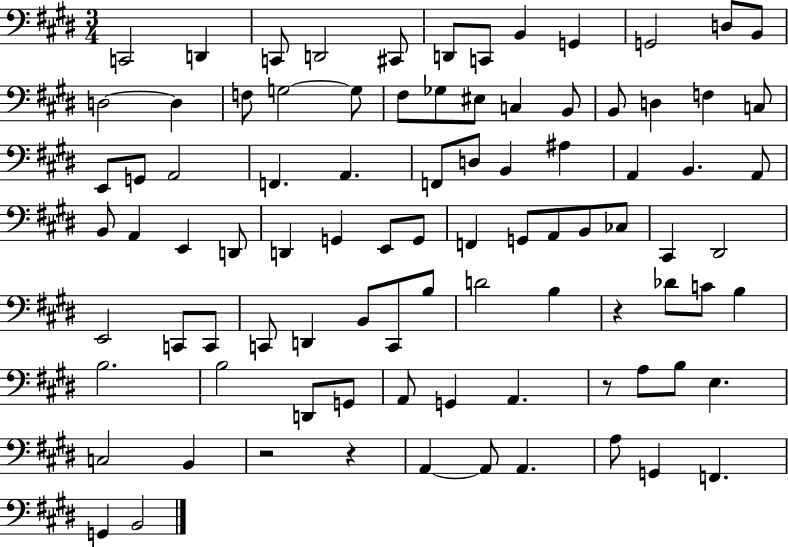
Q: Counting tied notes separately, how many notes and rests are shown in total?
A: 90